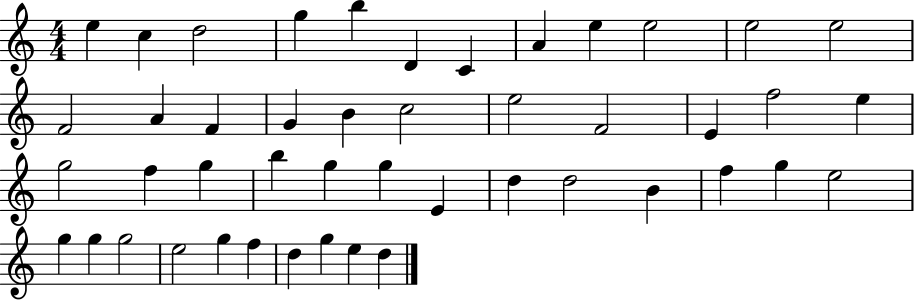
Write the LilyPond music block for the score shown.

{
  \clef treble
  \numericTimeSignature
  \time 4/4
  \key c \major
  e''4 c''4 d''2 | g''4 b''4 d'4 c'4 | a'4 e''4 e''2 | e''2 e''2 | \break f'2 a'4 f'4 | g'4 b'4 c''2 | e''2 f'2 | e'4 f''2 e''4 | \break g''2 f''4 g''4 | b''4 g''4 g''4 e'4 | d''4 d''2 b'4 | f''4 g''4 e''2 | \break g''4 g''4 g''2 | e''2 g''4 f''4 | d''4 g''4 e''4 d''4 | \bar "|."
}